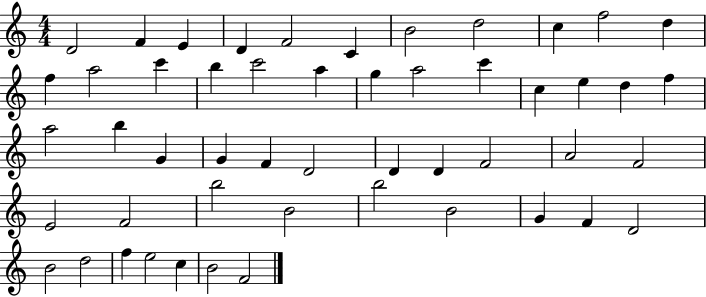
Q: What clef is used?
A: treble